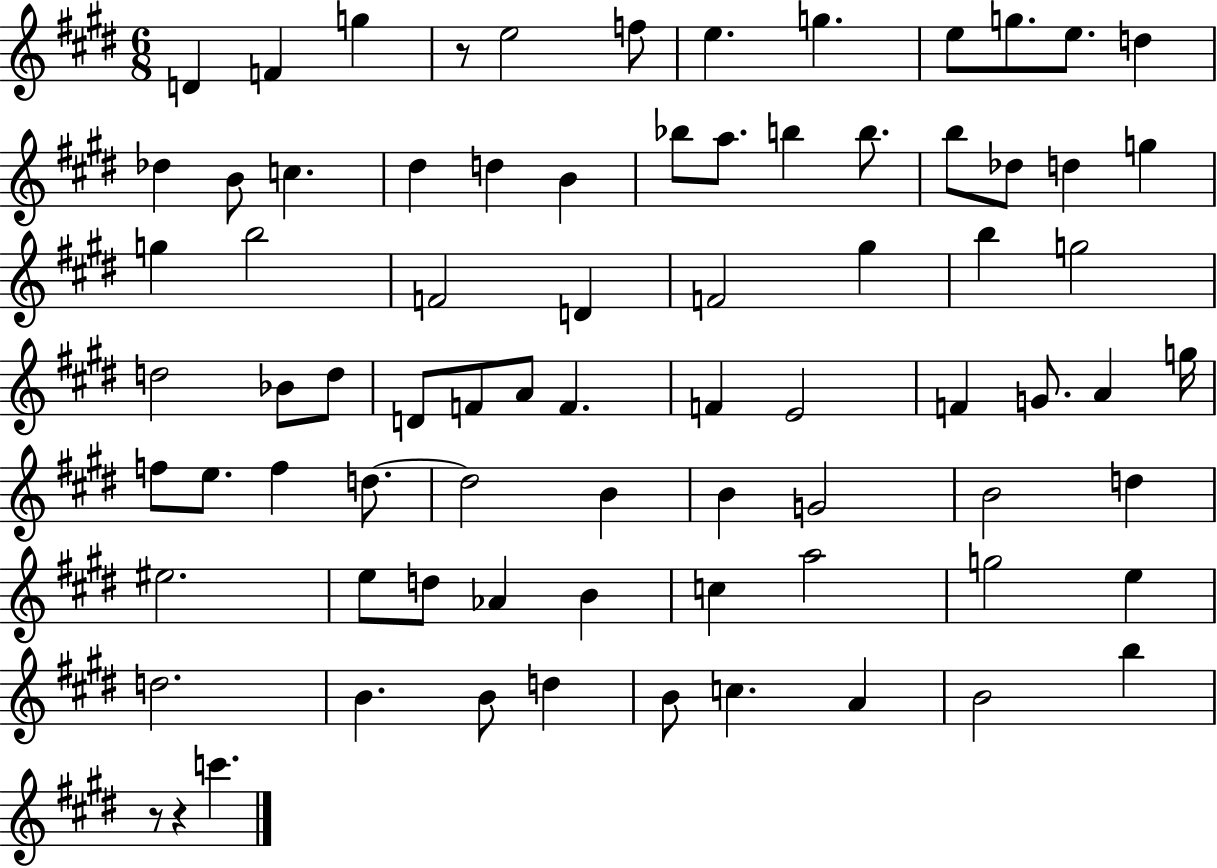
X:1
T:
M:6/8
L:1/8
K:E
=D2 =F2 =g2 | z e4 =f | e3 =g3 | e =g3/2 e3/2 =d2 |
_d2 B =c3 | d2 =d2 B2 | _b a3/2 =b2 =b3/2 | b _d =d2 =g2 |
=g2 b4 | =F4 =D2 | =F4 g2 | b2 =g4 |
=d4 _B =d | =D =F A =F3 | =F2 E4 | =F2 =G3/2 A2 =g/2 |
=f e3/2 =f2 =d3/2- | =d4 B2 | B2 =G4 | B4 =d2 |
^e6 | e =d _A2 B2 | =c2 a4 | =g4 e2 |
=d6 | B3 B =d2 | B =c3 A2 | B4 b2 |
z z2 =c'3 |]